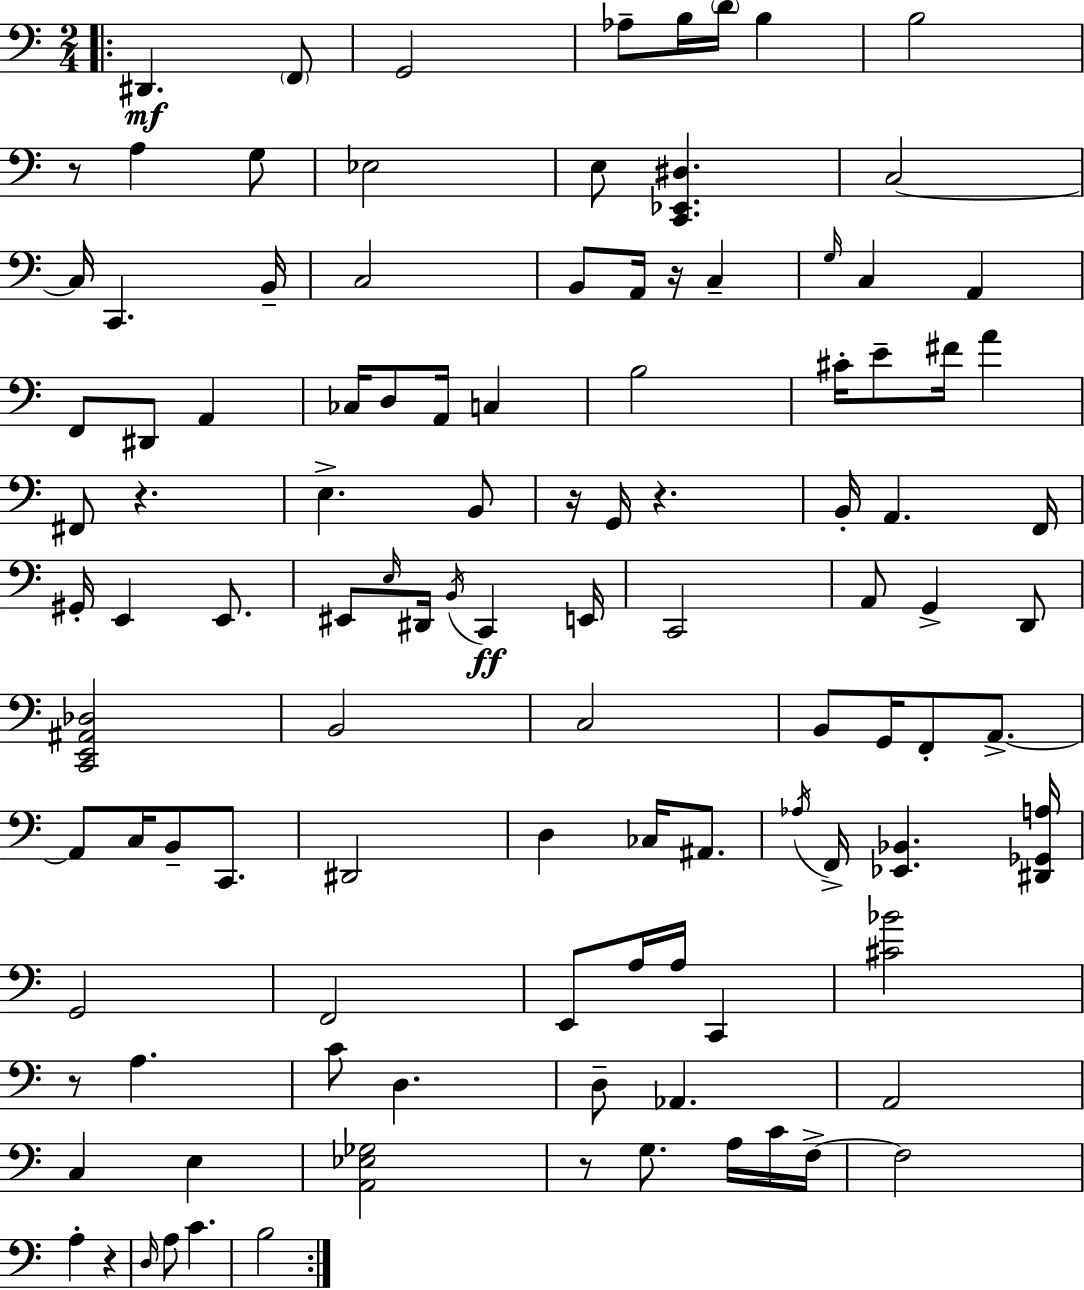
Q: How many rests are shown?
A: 8